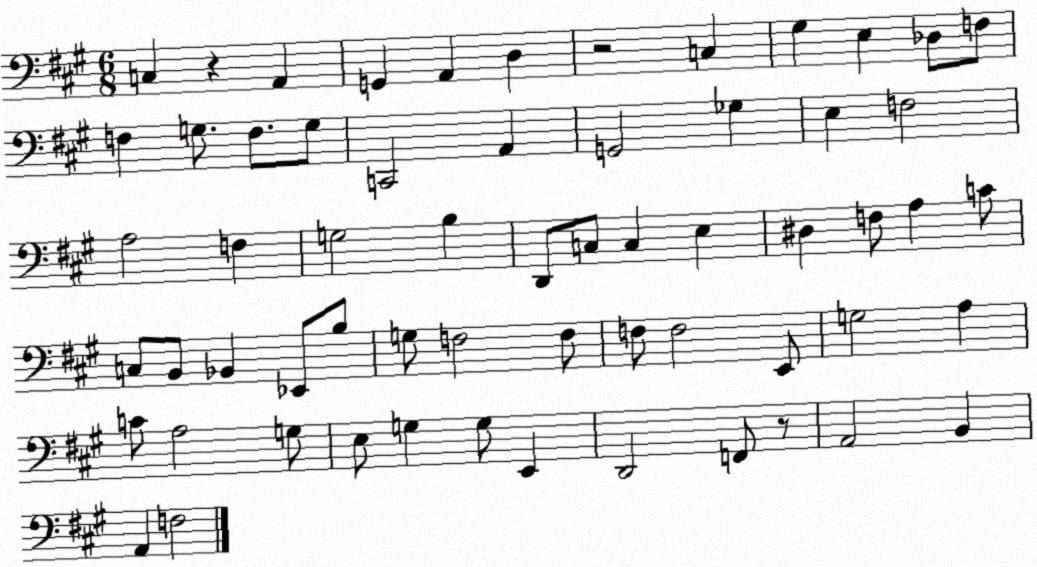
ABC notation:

X:1
T:
M:6/8
L:1/8
K:A clef=bass
=C,2 z2 A,,2 | =G,,2 A,,2 D,2 | z4 =C,2 | G,2 E,2 _D, =F, |
=F,2 =G,3/2 =F,3/2 =G, | =C,,4 A,,2 | =G,,4 _G,2 | E,2 =F,4 |
A,4 =F,2 | =G,4 B,2 | D,, =C, =C,2 E,2 | ^D,2 =F, A,2 =C |
=C, B,, _B,,2 _E,, =B, | =G, =F,4 =F, | =F, =F,4 E,, | =G,4 A,2 |
=C A,4 =G, | E, =G,2 =G, E,,2 | D,,4 =F,, z | A,,4 B,,2 |
A,,2 =F,4 |]